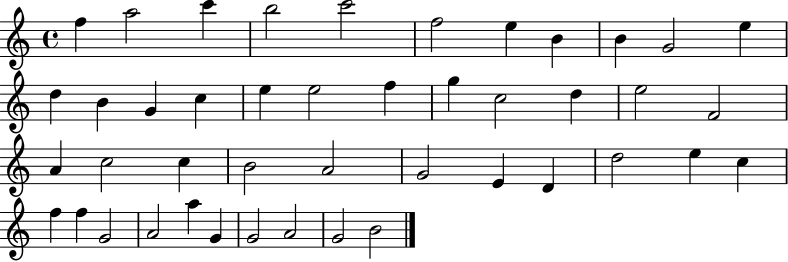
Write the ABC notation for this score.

X:1
T:
M:C
L:1/8
K:C
f2 a4 c'2 | b4 c'4 | f4 e2 B2 | B2 G4 e2 |
d2 B2 G2 c2 | e2 e4 f2 | g2 c4 d2 | e4 F4 |
A2 c4 c2 | B4 A4 | G4 E2 D2 | d4 e2 c2 |
f2 f2 G4 | A4 a2 G2 | G4 A4 | G4 B4 |]